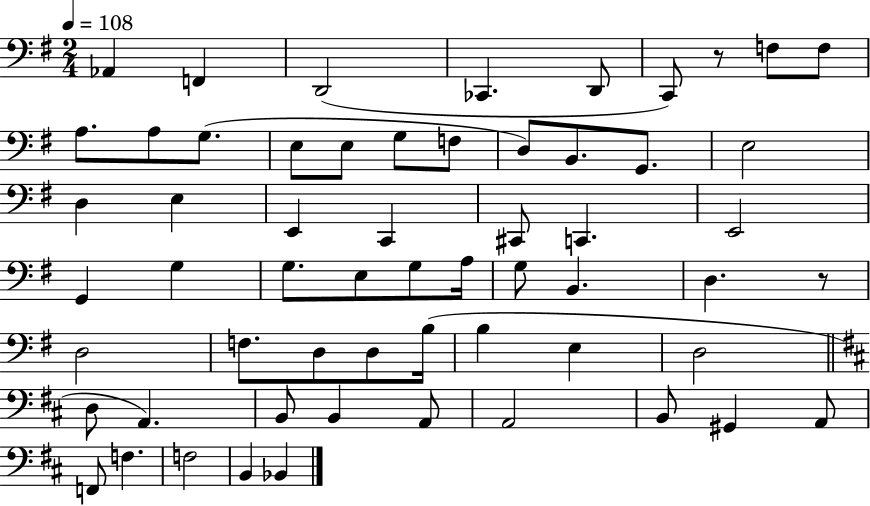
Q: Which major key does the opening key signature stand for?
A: G major